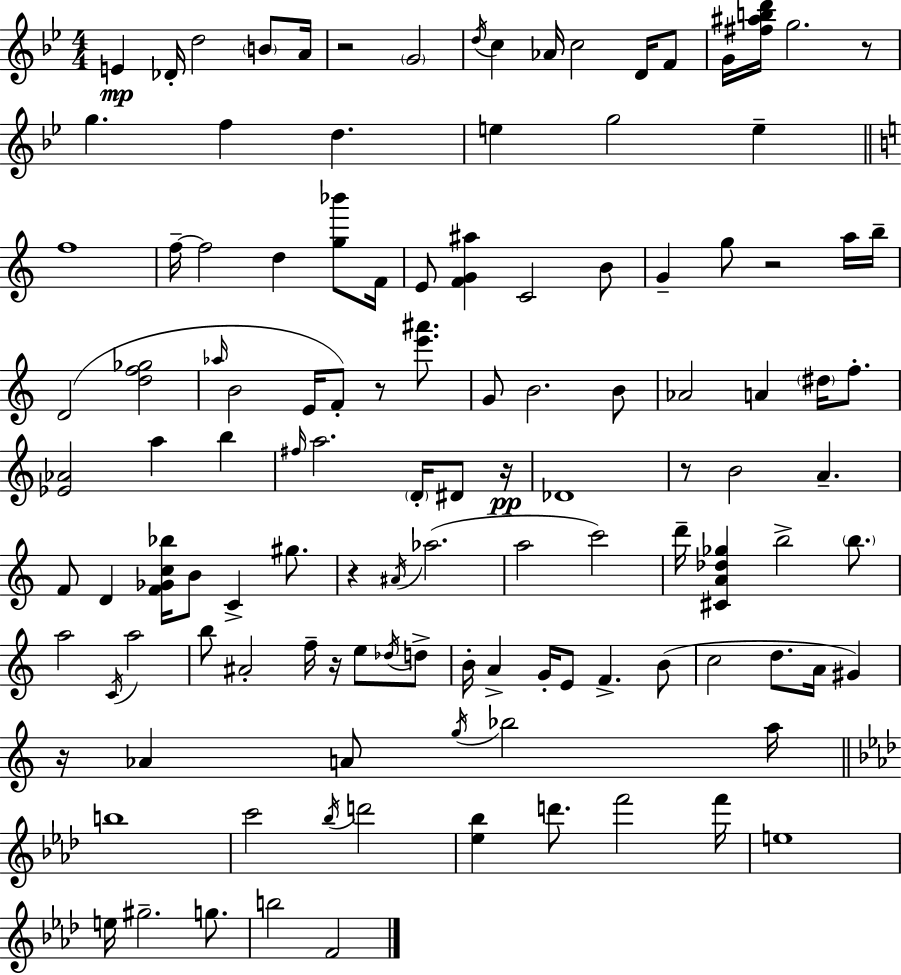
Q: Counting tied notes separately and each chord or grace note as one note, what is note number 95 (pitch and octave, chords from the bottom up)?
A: G5